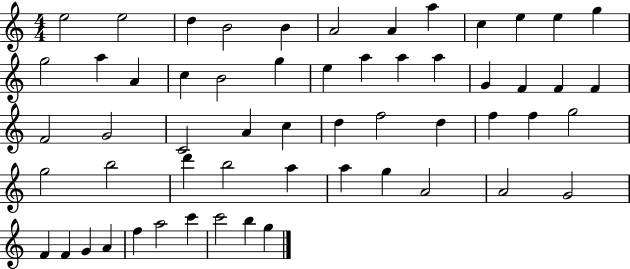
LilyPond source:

{
  \clef treble
  \numericTimeSignature
  \time 4/4
  \key c \major
  e''2 e''2 | d''4 b'2 b'4 | a'2 a'4 a''4 | c''4 e''4 e''4 g''4 | \break g''2 a''4 a'4 | c''4 b'2 g''4 | e''4 a''4 a''4 a''4 | g'4 f'4 f'4 f'4 | \break f'2 g'2 | c'2 a'4 c''4 | d''4 f''2 d''4 | f''4 f''4 g''2 | \break g''2 b''2 | d'''4 b''2 a''4 | a''4 g''4 a'2 | a'2 g'2 | \break f'4 f'4 g'4 a'4 | f''4 a''2 c'''4 | c'''2 b''4 g''4 | \bar "|."
}